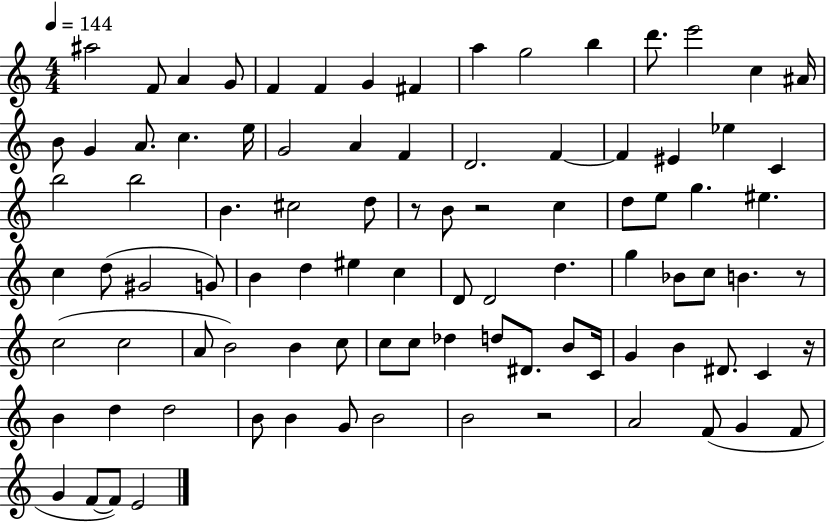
{
  \clef treble
  \numericTimeSignature
  \time 4/4
  \key c \major
  \tempo 4 = 144
  ais''2 f'8 a'4 g'8 | f'4 f'4 g'4 fis'4 | a''4 g''2 b''4 | d'''8. e'''2 c''4 ais'16 | \break b'8 g'4 a'8. c''4. e''16 | g'2 a'4 f'4 | d'2. f'4~ | f'4 eis'4 ees''4 c'4 | \break b''2 b''2 | b'4. cis''2 d''8 | r8 b'8 r2 c''4 | d''8 e''8 g''4. eis''4. | \break c''4 d''8( gis'2 g'8) | b'4 d''4 eis''4 c''4 | d'8 d'2 d''4. | g''4 bes'8 c''8 b'4. r8 | \break c''2( c''2 | a'8 b'2) b'4 c''8 | c''8 c''8 des''4 d''8 dis'8. b'8 c'16 | g'4 b'4 dis'8. c'4 r16 | \break b'4 d''4 d''2 | b'8 b'4 g'8 b'2 | b'2 r2 | a'2 f'8( g'4 f'8 | \break g'4 f'8~ f'8) e'2 | \bar "|."
}